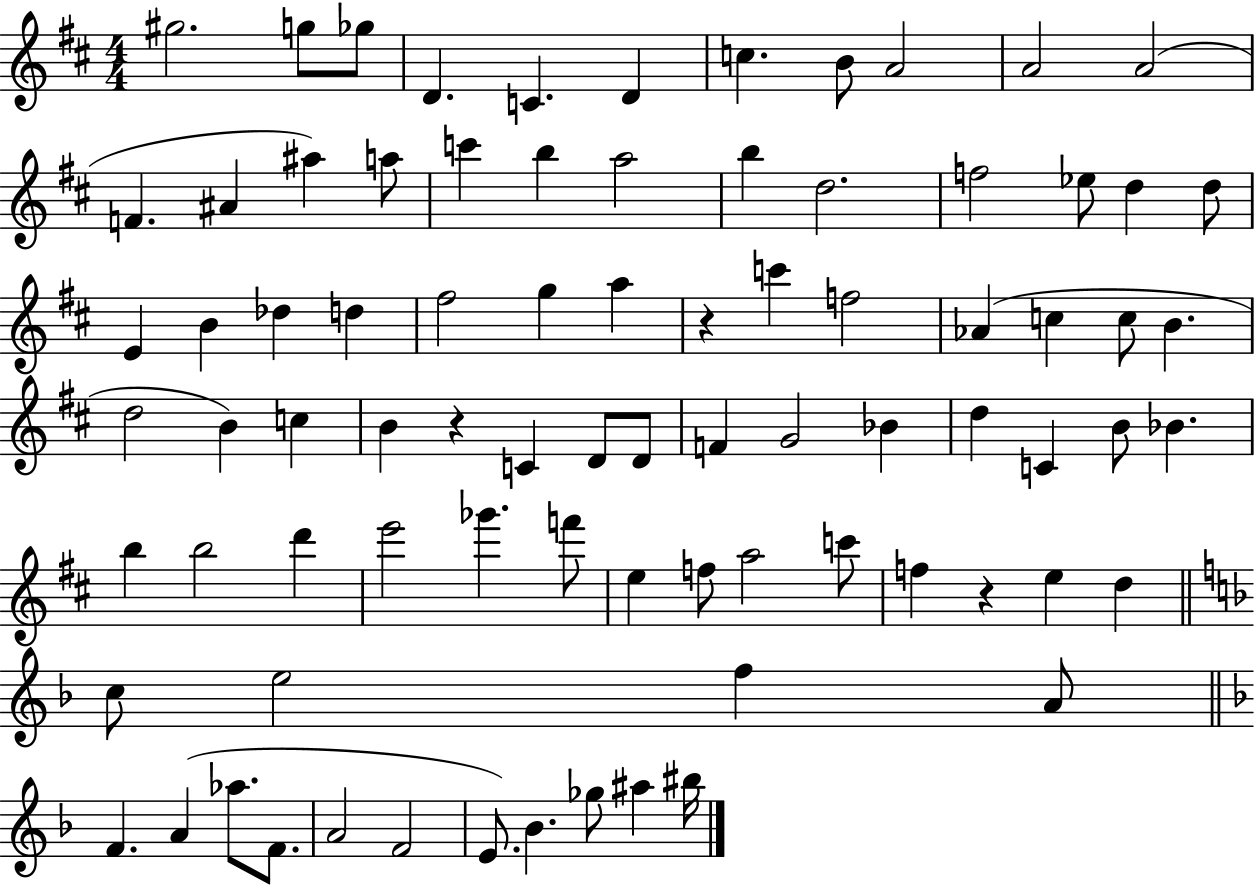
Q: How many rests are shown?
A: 3